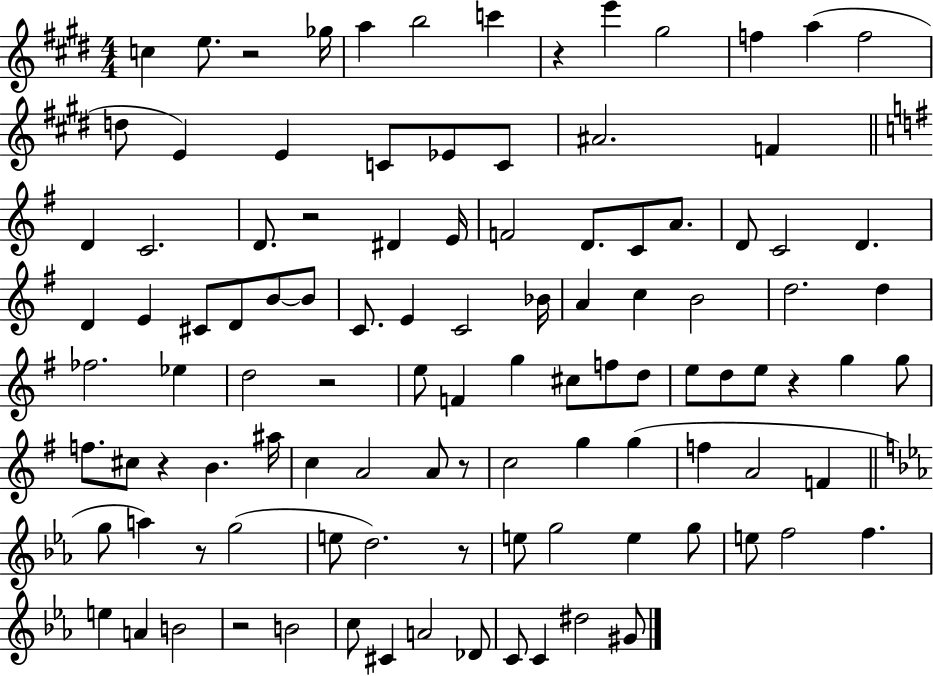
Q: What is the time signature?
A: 4/4